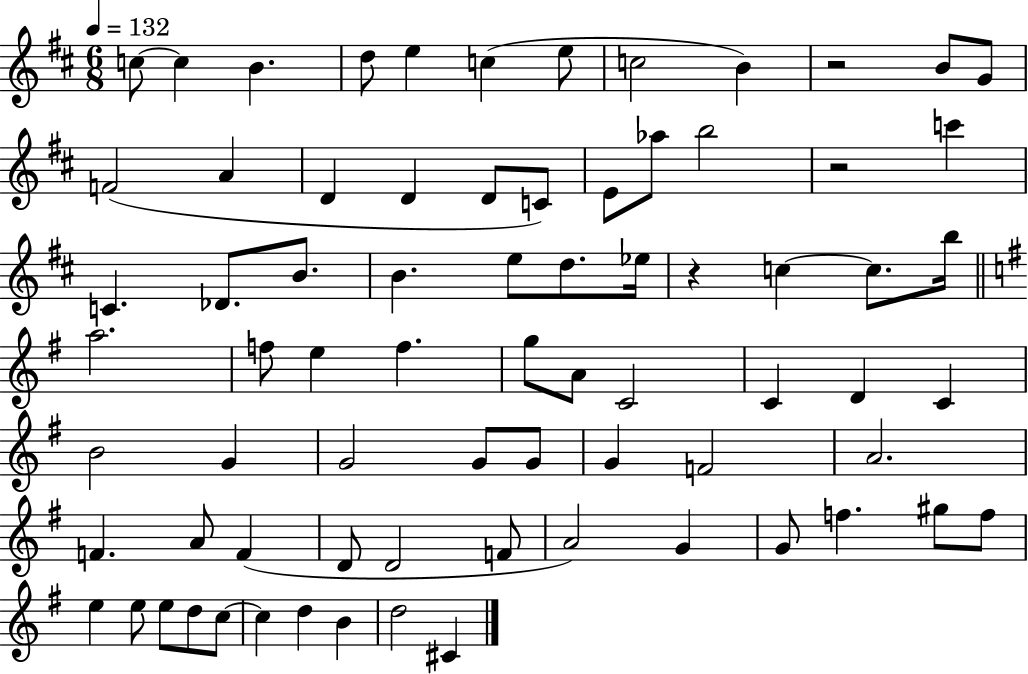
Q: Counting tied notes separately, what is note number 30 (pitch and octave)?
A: C5